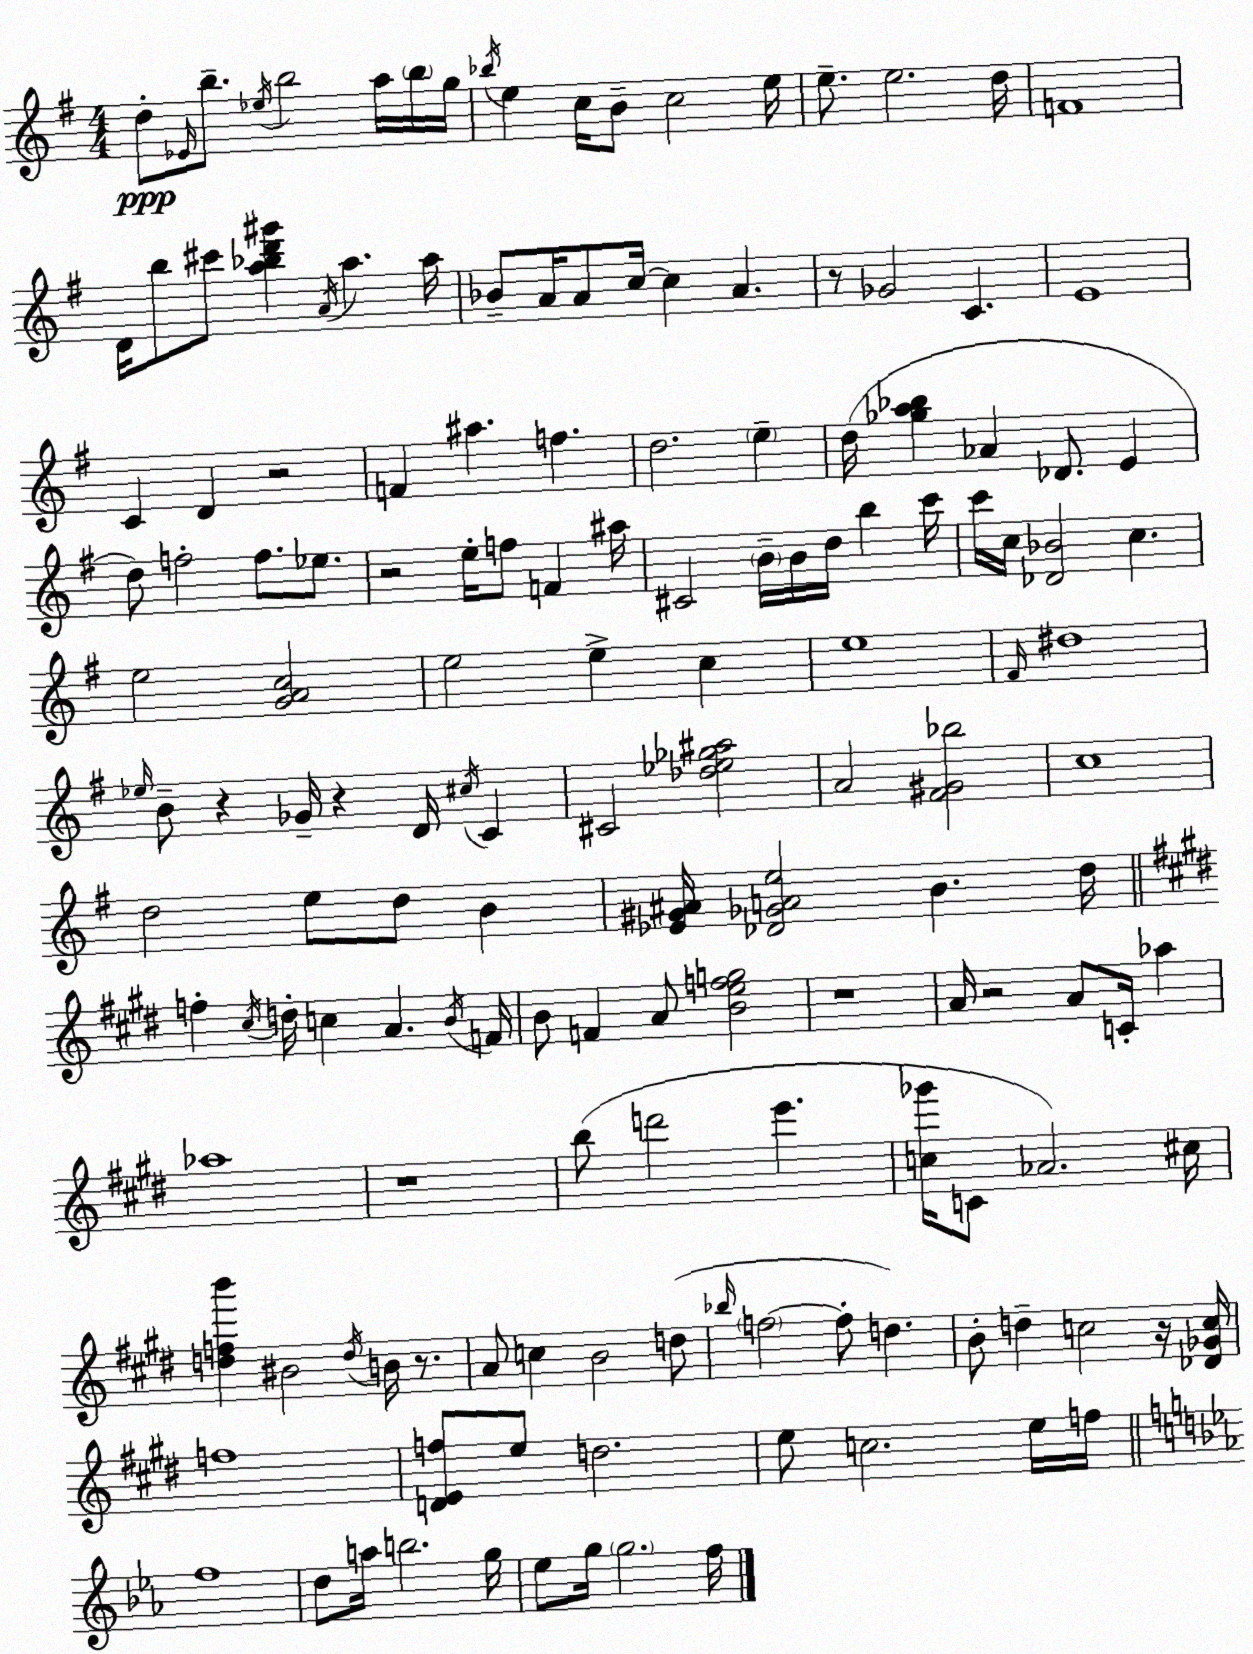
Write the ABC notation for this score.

X:1
T:
M:4/4
L:1/8
K:Em
!ppp!.d {_E/2} !tenuto!b3/2 {/_e/2} b4 a/2 b/2 g/2 | {/_b/2} e2 c/2 !tenuto!=B c4 e/2 | !tenuto!e3/2 e6 d/2 | =F8 |
D/2 b ^c' [a_bd'^g']2 {/A/2} a3 a/2 | !tenuto!_B A/2 A c/2- c2 A3 | z _G4 C3 | E8 |
C2 D2 z4 | =F2 ^a3 =f3 | d6 !tenuto!e2 | (d/2 [_ga_b]2 _A2 _D3/2 E2 |
d) .=f4 =f3/2 _e3/2 | z4 .e/2 =f =F2 ^a/2 | ^C4 !tenuto!B/2 B/2 d/2 b2 =c'/2 | c'/2 c/2 [_D_B]4 c3 |
e4 [GAc]4 | e4 !accent!e2 c2 | e8 | {F/2} ^d8 |
{_e/2} !tenuto!B z2 !tenuto!_G/2 z2 D/2 {/^c/2} =C2 | ^C4 [_d_e_g^a]4 | A4 [F^G_b]4 | c8 |
d4 e d B2 | [_E^G^A]/2 [_D_G=A=e]4 B3 =d/2 ||
K:E
.=f2 {/c/2} .=d/2 =c2 A3 {/B/2} =F/2 | B =F2 A [Be=f=g]4 | z8 | A/2 z4 A .=C/2 _a2 |
_a8 | z8 | (b =d'4 e'3 | [=c_g']/2 =C _A6) ^c/2 |
[=d=fb']2 ^B4 {/=d/2} =B/2 z3/2 | A =c2 B4 (=d | {_b/2} =f4- .=f =d3) | .B !tenuto!=d2 =c4 z/2 [_D_G=c]/2 |
=f8 | [=DE=f] e =d6 | e =c6 e/2 =f/2 ||
K:Eb
f8 | d =a/2 =b6 g/2 | e g/2 g6 f/2 |]